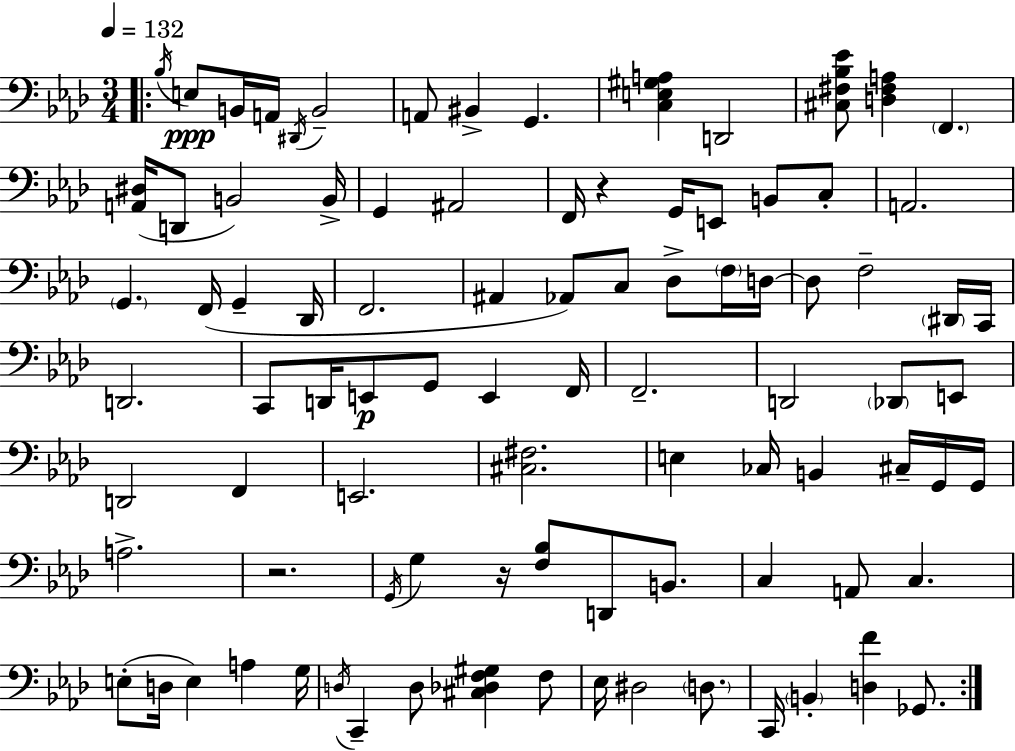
{
  \clef bass
  \numericTimeSignature
  \time 3/4
  \key aes \major
  \tempo 4 = 132
  \repeat volta 2 { \bar ".|:" \acciaccatura { bes16 }\ppp e8 b,16 a,16 \acciaccatura { dis,16 } b,2-- | a,8 bis,4-> g,4. | <c e gis a>4 d,2 | <cis fis bes ees'>8 <d fis a>4 \parenthesize f,4. | \break <a, dis>16( d,8 b,2) b,16-> | g,4 ais,2 | f,16 r4 g,16 e,8 b,8 c8-. | a,2. | \break \parenthesize g,4. f,16( g,4-- des,16 | f,2. | ais,4 aes,8) c8 des8-> \parenthesize f16 d16~ | d8 f2-- \parenthesize dis,16 c,16 | \break d,2. | c,8 d,16 e,8\p g,8 e,4 f,16 | f,2.-- | d,2 \parenthesize des,8 e,8 | \break d,2 f,4 | e,2. | <cis fis>2. | e4 ces16 b,4 cis16-- g,16 g,16 | \break a2.-> | r2. | \acciaccatura { g,16 } g4 r16 <f bes>8 d,8 b,8. | c4 a,8 c4. | \break e8-.( d16 e4) a4 g16 | \acciaccatura { d16 } c,4-- d8 <cis des f gis>4 f8 | ees16 dis2 \parenthesize d8. | c,16 \parenthesize b,4-. <d f'>4 ges,8. | \break }
}